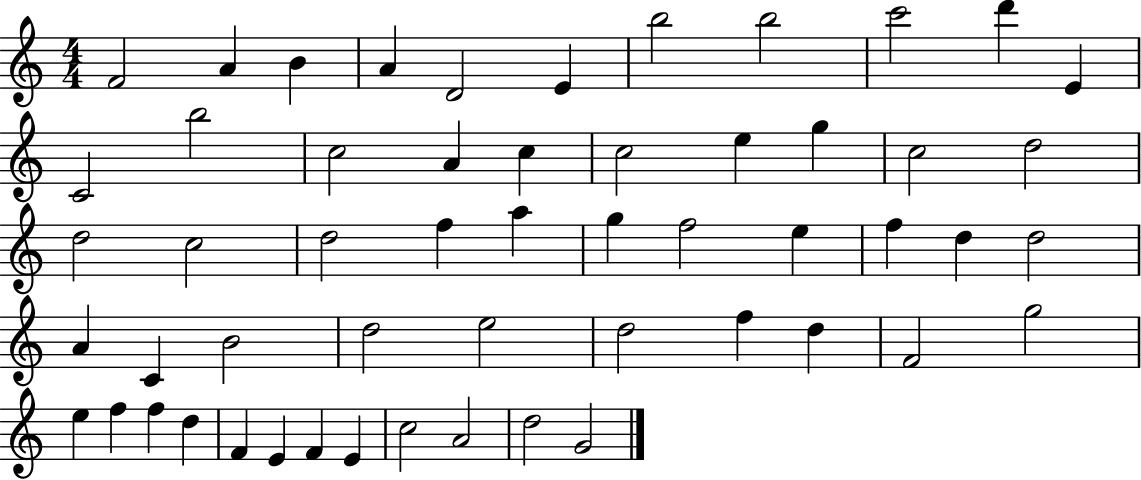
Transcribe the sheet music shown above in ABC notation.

X:1
T:
M:4/4
L:1/8
K:C
F4 A2 B2 | A2 D4 E2 | b4 b4 | c'4 d'2 E2 |
C4 b4 | c4 A2 c2 | c4 e2 g2 | c4 d4 |
d4 c4 | d4 f2 a2 | g2 f4 e2 | f2 d2 d4 |
A2 C2 B4 | d4 e4 | d4 f2 d2 | F4 g4 |
e2 f2 f2 d2 | F2 E2 F2 E2 | c4 A4 | d4 G4 |]